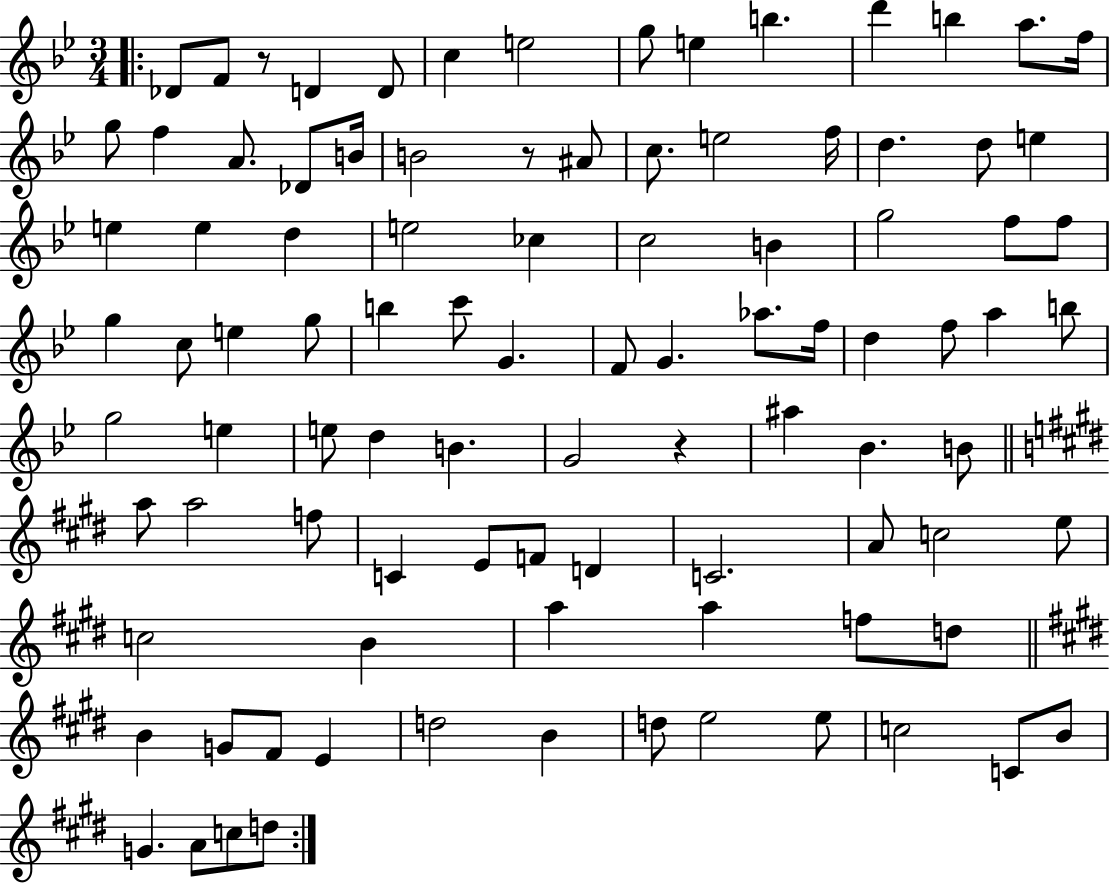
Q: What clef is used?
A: treble